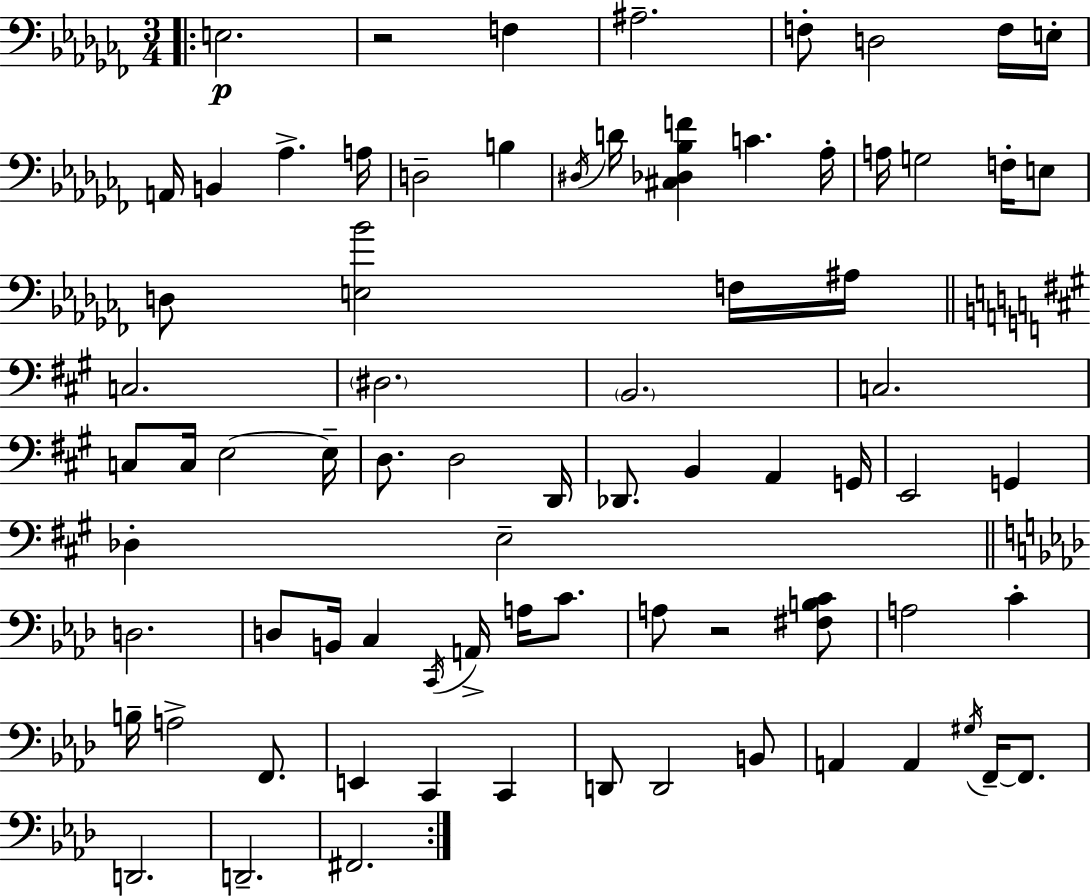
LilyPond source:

{
  \clef bass
  \numericTimeSignature
  \time 3/4
  \key aes \minor
  \repeat volta 2 { \bar ".|:" e2.\p | r2 f4 | ais2.-- | f8-. d2 f16 e16-. | \break a,16 b,4 aes4.-> a16 | d2-- b4 | \acciaccatura { dis16 } d'16 <cis des bes f'>4 c'4. aes16-. | a16 g2 f16-. e8 | \break d8 <e bes'>2 f16 ais16 | \bar "||" \break \key a \major c2. | \parenthesize dis2. | \parenthesize b,2. | c2. | \break c8 c16 e2~ e16-- | d8. d2 d,16 | des,8. b,4 a,4 g,16 | e,2 g,4 | \break des4-. e2-- | \bar "||" \break \key aes \major d2. | d8 b,16 c4 \acciaccatura { c,16 } a,16-> a16 c'8. | a8 r2 <fis b c'>8 | a2 c'4-. | \break b16-- a2-> f,8. | e,4 c,4 c,4 | d,8 d,2 b,8 | a,4 a,4 \acciaccatura { gis16 } f,16--~ f,8. | \break d,2. | d,2.-- | fis,2. | }
}